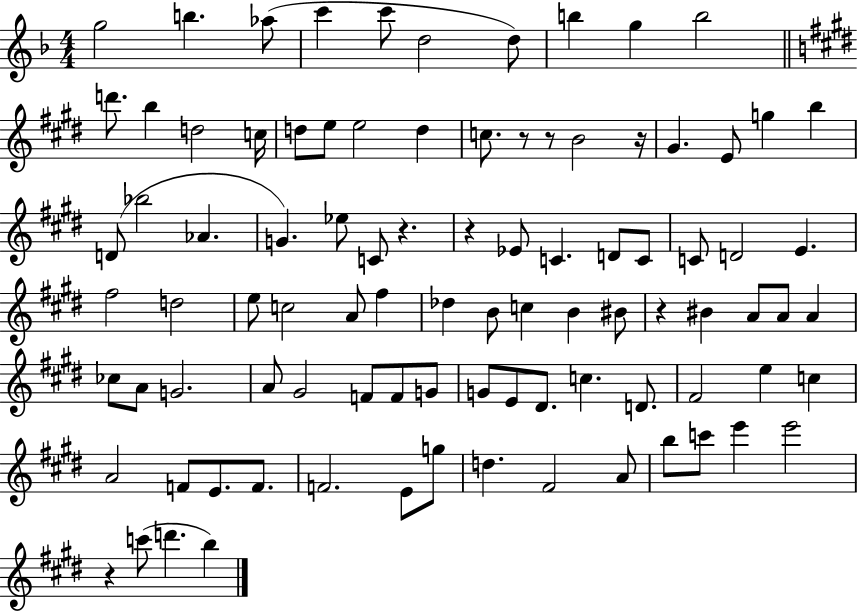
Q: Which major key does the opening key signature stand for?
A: F major